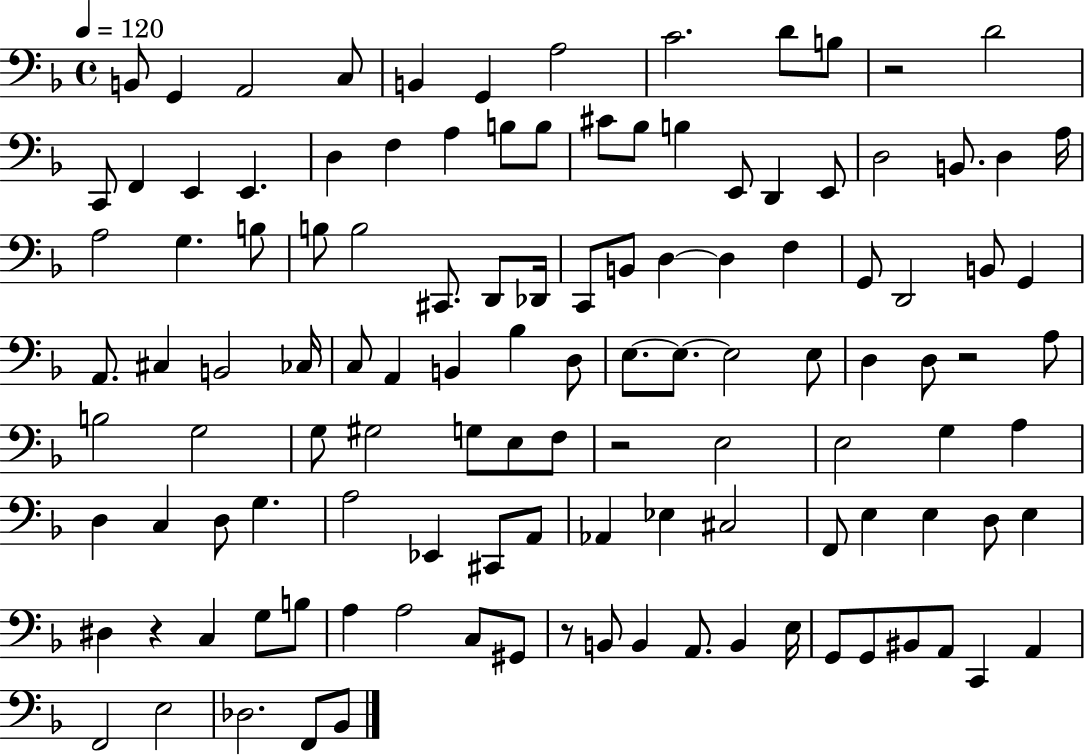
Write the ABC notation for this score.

X:1
T:
M:C
L:1/8
Q:1/4=120
K:F clef=bass
=B,, G,,2 A,,4 C, | =B,,2 G,,2 A,4 | C6 D =B, | z4 D4 |
C,, F,,2 E,,2 E,,3 | D,2 F,2 A,2 =B, =B, | ^C B, =B,2 E,, D,,2 E,, | D,4 =B,,3/2 D,2 A,/2 |
A,4 G,3 =B, | =B, =B,4 ^C,,3/2 D,, _D,,/2 | C,, =B,, D,2- D,2 F,2 | G,, D,,4 =B,, G,,2 |
A,,3/2 ^C,2 =B,,4 _C,/2 | C, A,,2 =B,,2 _B,2 D, | E,3/2- E,3/2- E,4 E, | D,2 D, z4 A, |
=B,4 G,4 | G, ^G,4 =G, E, F, | z4 E,4 | E,4 G,2 A,2 |
D,2 C,2 D, G,3 | A,4 _E,,2 ^C,, A,, | _A,,2 _E,2 ^C,4 | F,, E,2 E,2 D, E,2 |
^D,2 z2 C,2 G, =B, | A,2 A,4 C, ^G,, | z =B,, =B,,2 A,,3/2 =B,,2 E,/2 | G,, G,, ^B,, A,, C,,2 A,,2 |
F,,4 E,4 | _D,6 F,, B,, |]